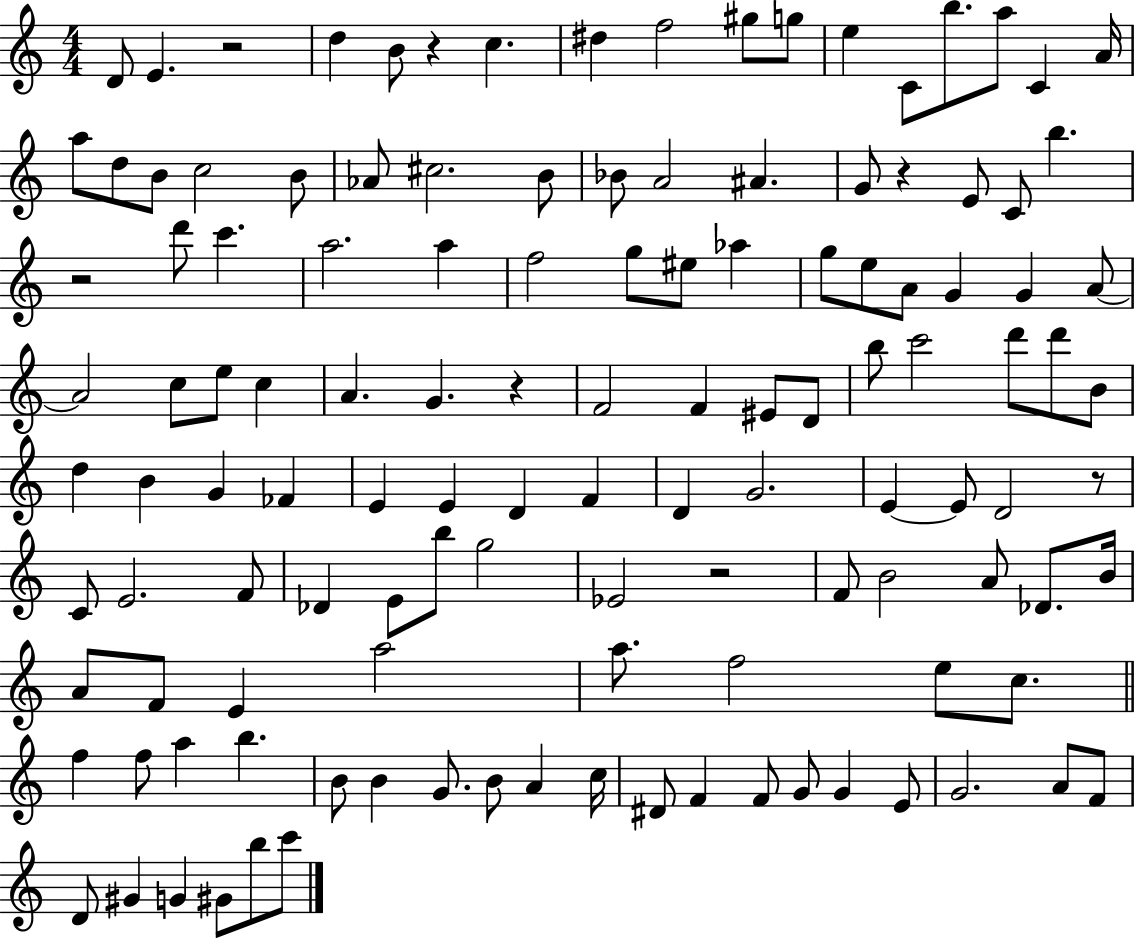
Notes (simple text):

D4/e E4/q. R/h D5/q B4/e R/q C5/q. D#5/q F5/h G#5/e G5/e E5/q C4/e B5/e. A5/e C4/q A4/s A5/e D5/e B4/e C5/h B4/e Ab4/e C#5/h. B4/e Bb4/e A4/h A#4/q. G4/e R/q E4/e C4/e B5/q. R/h D6/e C6/q. A5/h. A5/q F5/h G5/e E#5/e Ab5/q G5/e E5/e A4/e G4/q G4/q A4/e A4/h C5/e E5/e C5/q A4/q. G4/q. R/q F4/h F4/q E#4/e D4/e B5/e C6/h D6/e D6/e B4/e D5/q B4/q G4/q Fb4/q E4/q E4/q D4/q F4/q D4/q G4/h. E4/q E4/e D4/h R/e C4/e E4/h. F4/e Db4/q E4/e B5/e G5/h Eb4/h R/h F4/e B4/h A4/e Db4/e. B4/s A4/e F4/e E4/q A5/h A5/e. F5/h E5/e C5/e. F5/q F5/e A5/q B5/q. B4/e B4/q G4/e. B4/e A4/q C5/s D#4/e F4/q F4/e G4/e G4/q E4/e G4/h. A4/e F4/e D4/e G#4/q G4/q G#4/e B5/e C6/e